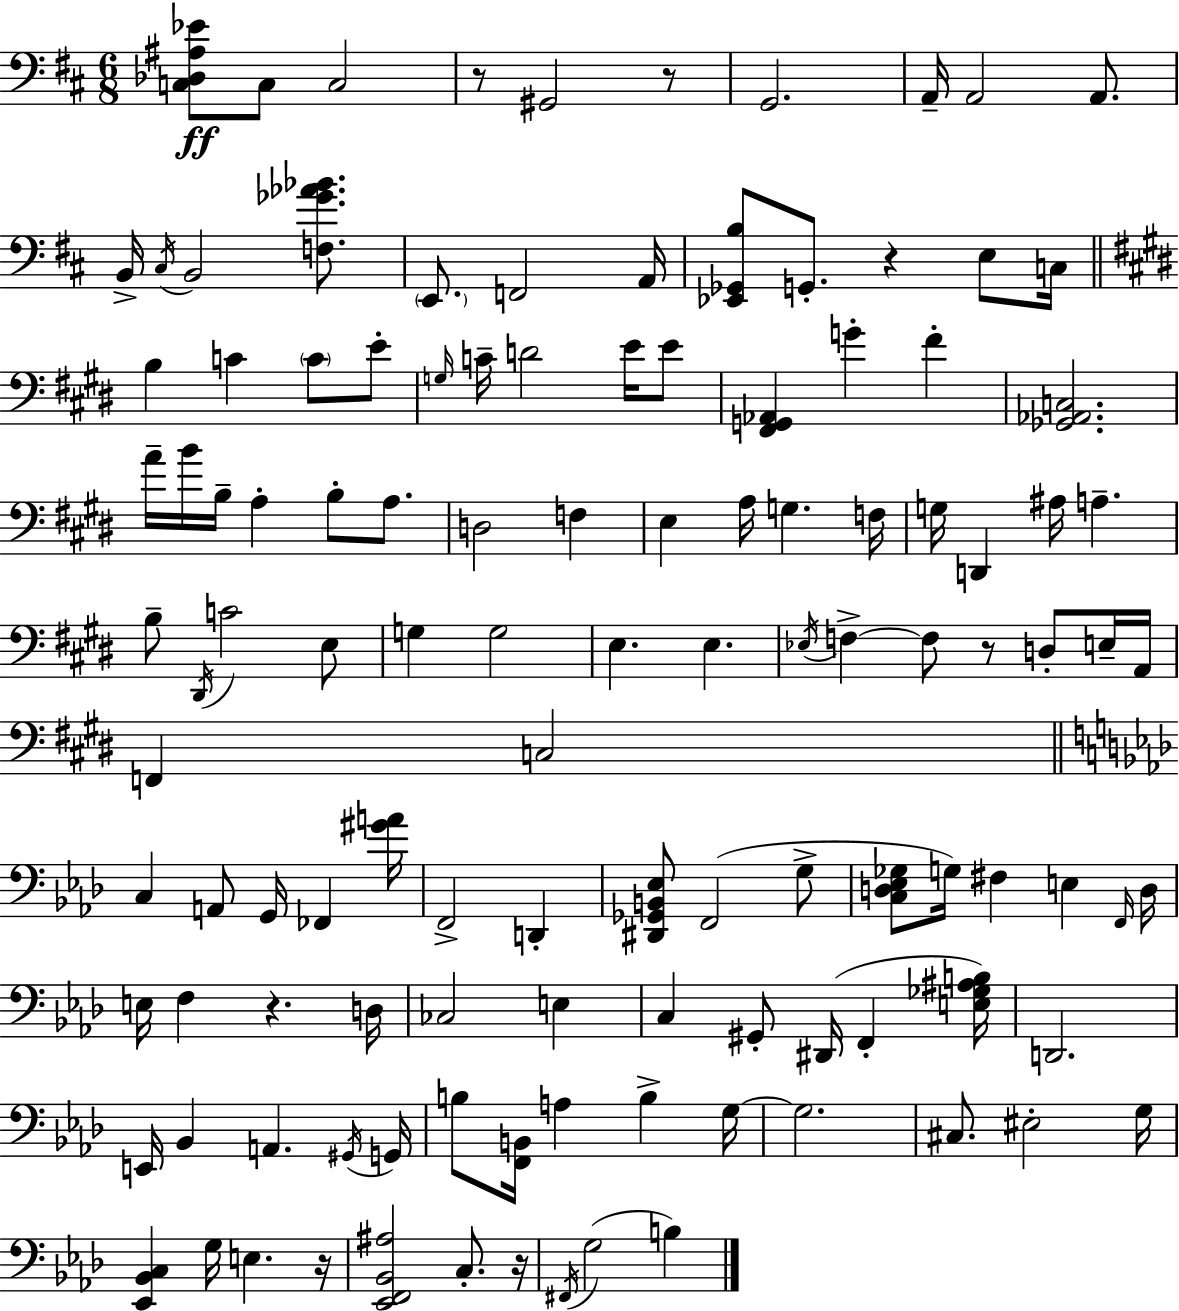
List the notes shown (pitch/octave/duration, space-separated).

[C3,Db3,A#3,Eb4]/e C3/e C3/h R/e G#2/h R/e G2/h. A2/s A2/h A2/e. B2/s {C#3/s} B2/h [F3,Gb4,Ab4,Bb4]/e. E2/e. F2/h A2/s [Eb2,Gb2,B3]/e G2/e. R/q E3/e C3/s B3/q C4/q C4/e E4/e {G3/s} C4/s D4/h E4/s E4/e [F#2,G2,Ab2]/q G4/q F#4/q [Gb2,Ab2,C3]/h. A4/s B4/s B3/s A3/q B3/e A3/e. D3/h F3/q E3/q A3/s G3/q. F3/s G3/s D2/q A#3/s A3/q. B3/e {D#2/s} C4/h E3/e G3/q G3/h E3/q. E3/q. {Eb3/s} F3/q F3/e R/e D3/e E3/s A2/s F2/q C3/h C3/q A2/e G2/s Fb2/q [G#4,A4]/s F2/h D2/q [D#2,Gb2,B2,Eb3]/e F2/h G3/e [C3,D3,Eb3,Gb3]/e G3/s F#3/q E3/q {F2/s} D3/s E3/s F3/q R/q. D3/s Cb3/h E3/q C3/q G#2/e D#2/s F2/q [E3,Gb3,A#3,B3]/s D2/h. E2/s Bb2/q A2/q. {G#2/s} G2/s B3/e [F2,B2]/s A3/q B3/q G3/s G3/h. C#3/e. E#3/h G3/s [Eb2,Bb2,C3]/q G3/s E3/q. R/s [Eb2,F2,Bb2,A#3]/h C3/e. R/s {F#2/s} G3/h B3/q